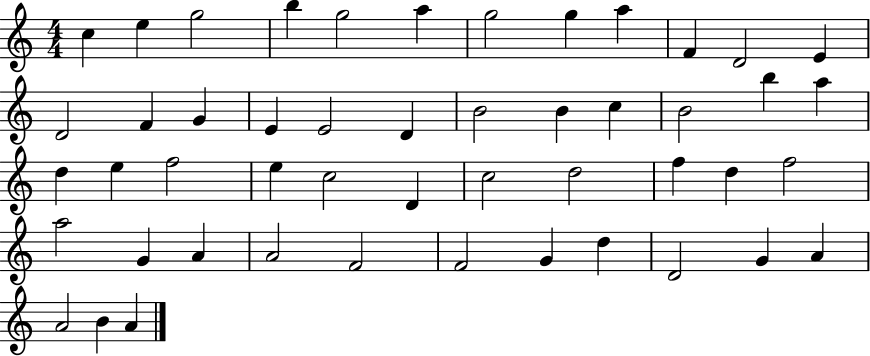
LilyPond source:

{
  \clef treble
  \numericTimeSignature
  \time 4/4
  \key c \major
  c''4 e''4 g''2 | b''4 g''2 a''4 | g''2 g''4 a''4 | f'4 d'2 e'4 | \break d'2 f'4 g'4 | e'4 e'2 d'4 | b'2 b'4 c''4 | b'2 b''4 a''4 | \break d''4 e''4 f''2 | e''4 c''2 d'4 | c''2 d''2 | f''4 d''4 f''2 | \break a''2 g'4 a'4 | a'2 f'2 | f'2 g'4 d''4 | d'2 g'4 a'4 | \break a'2 b'4 a'4 | \bar "|."
}